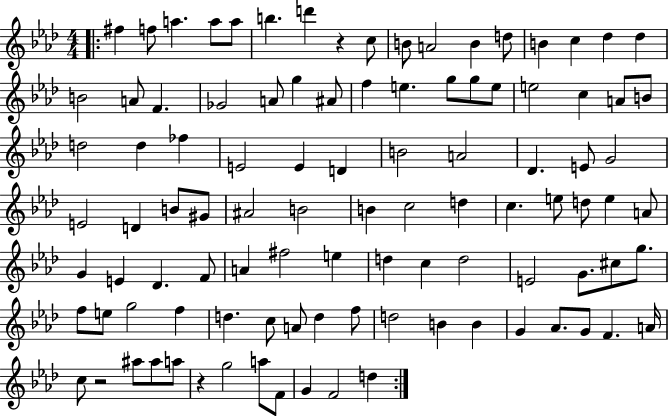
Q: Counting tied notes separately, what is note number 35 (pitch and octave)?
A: Fb5